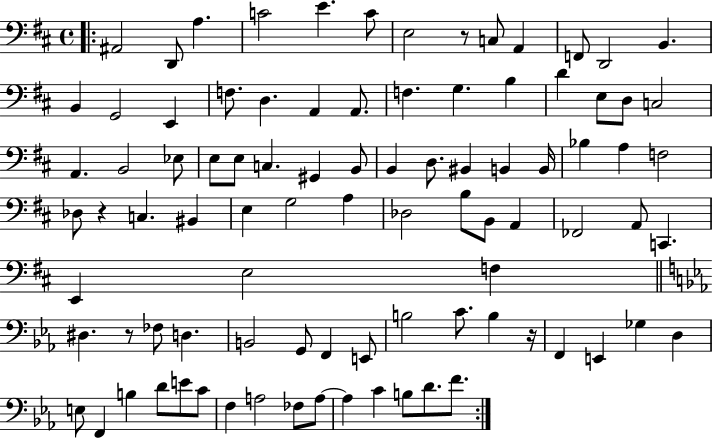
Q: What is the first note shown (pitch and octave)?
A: A#2